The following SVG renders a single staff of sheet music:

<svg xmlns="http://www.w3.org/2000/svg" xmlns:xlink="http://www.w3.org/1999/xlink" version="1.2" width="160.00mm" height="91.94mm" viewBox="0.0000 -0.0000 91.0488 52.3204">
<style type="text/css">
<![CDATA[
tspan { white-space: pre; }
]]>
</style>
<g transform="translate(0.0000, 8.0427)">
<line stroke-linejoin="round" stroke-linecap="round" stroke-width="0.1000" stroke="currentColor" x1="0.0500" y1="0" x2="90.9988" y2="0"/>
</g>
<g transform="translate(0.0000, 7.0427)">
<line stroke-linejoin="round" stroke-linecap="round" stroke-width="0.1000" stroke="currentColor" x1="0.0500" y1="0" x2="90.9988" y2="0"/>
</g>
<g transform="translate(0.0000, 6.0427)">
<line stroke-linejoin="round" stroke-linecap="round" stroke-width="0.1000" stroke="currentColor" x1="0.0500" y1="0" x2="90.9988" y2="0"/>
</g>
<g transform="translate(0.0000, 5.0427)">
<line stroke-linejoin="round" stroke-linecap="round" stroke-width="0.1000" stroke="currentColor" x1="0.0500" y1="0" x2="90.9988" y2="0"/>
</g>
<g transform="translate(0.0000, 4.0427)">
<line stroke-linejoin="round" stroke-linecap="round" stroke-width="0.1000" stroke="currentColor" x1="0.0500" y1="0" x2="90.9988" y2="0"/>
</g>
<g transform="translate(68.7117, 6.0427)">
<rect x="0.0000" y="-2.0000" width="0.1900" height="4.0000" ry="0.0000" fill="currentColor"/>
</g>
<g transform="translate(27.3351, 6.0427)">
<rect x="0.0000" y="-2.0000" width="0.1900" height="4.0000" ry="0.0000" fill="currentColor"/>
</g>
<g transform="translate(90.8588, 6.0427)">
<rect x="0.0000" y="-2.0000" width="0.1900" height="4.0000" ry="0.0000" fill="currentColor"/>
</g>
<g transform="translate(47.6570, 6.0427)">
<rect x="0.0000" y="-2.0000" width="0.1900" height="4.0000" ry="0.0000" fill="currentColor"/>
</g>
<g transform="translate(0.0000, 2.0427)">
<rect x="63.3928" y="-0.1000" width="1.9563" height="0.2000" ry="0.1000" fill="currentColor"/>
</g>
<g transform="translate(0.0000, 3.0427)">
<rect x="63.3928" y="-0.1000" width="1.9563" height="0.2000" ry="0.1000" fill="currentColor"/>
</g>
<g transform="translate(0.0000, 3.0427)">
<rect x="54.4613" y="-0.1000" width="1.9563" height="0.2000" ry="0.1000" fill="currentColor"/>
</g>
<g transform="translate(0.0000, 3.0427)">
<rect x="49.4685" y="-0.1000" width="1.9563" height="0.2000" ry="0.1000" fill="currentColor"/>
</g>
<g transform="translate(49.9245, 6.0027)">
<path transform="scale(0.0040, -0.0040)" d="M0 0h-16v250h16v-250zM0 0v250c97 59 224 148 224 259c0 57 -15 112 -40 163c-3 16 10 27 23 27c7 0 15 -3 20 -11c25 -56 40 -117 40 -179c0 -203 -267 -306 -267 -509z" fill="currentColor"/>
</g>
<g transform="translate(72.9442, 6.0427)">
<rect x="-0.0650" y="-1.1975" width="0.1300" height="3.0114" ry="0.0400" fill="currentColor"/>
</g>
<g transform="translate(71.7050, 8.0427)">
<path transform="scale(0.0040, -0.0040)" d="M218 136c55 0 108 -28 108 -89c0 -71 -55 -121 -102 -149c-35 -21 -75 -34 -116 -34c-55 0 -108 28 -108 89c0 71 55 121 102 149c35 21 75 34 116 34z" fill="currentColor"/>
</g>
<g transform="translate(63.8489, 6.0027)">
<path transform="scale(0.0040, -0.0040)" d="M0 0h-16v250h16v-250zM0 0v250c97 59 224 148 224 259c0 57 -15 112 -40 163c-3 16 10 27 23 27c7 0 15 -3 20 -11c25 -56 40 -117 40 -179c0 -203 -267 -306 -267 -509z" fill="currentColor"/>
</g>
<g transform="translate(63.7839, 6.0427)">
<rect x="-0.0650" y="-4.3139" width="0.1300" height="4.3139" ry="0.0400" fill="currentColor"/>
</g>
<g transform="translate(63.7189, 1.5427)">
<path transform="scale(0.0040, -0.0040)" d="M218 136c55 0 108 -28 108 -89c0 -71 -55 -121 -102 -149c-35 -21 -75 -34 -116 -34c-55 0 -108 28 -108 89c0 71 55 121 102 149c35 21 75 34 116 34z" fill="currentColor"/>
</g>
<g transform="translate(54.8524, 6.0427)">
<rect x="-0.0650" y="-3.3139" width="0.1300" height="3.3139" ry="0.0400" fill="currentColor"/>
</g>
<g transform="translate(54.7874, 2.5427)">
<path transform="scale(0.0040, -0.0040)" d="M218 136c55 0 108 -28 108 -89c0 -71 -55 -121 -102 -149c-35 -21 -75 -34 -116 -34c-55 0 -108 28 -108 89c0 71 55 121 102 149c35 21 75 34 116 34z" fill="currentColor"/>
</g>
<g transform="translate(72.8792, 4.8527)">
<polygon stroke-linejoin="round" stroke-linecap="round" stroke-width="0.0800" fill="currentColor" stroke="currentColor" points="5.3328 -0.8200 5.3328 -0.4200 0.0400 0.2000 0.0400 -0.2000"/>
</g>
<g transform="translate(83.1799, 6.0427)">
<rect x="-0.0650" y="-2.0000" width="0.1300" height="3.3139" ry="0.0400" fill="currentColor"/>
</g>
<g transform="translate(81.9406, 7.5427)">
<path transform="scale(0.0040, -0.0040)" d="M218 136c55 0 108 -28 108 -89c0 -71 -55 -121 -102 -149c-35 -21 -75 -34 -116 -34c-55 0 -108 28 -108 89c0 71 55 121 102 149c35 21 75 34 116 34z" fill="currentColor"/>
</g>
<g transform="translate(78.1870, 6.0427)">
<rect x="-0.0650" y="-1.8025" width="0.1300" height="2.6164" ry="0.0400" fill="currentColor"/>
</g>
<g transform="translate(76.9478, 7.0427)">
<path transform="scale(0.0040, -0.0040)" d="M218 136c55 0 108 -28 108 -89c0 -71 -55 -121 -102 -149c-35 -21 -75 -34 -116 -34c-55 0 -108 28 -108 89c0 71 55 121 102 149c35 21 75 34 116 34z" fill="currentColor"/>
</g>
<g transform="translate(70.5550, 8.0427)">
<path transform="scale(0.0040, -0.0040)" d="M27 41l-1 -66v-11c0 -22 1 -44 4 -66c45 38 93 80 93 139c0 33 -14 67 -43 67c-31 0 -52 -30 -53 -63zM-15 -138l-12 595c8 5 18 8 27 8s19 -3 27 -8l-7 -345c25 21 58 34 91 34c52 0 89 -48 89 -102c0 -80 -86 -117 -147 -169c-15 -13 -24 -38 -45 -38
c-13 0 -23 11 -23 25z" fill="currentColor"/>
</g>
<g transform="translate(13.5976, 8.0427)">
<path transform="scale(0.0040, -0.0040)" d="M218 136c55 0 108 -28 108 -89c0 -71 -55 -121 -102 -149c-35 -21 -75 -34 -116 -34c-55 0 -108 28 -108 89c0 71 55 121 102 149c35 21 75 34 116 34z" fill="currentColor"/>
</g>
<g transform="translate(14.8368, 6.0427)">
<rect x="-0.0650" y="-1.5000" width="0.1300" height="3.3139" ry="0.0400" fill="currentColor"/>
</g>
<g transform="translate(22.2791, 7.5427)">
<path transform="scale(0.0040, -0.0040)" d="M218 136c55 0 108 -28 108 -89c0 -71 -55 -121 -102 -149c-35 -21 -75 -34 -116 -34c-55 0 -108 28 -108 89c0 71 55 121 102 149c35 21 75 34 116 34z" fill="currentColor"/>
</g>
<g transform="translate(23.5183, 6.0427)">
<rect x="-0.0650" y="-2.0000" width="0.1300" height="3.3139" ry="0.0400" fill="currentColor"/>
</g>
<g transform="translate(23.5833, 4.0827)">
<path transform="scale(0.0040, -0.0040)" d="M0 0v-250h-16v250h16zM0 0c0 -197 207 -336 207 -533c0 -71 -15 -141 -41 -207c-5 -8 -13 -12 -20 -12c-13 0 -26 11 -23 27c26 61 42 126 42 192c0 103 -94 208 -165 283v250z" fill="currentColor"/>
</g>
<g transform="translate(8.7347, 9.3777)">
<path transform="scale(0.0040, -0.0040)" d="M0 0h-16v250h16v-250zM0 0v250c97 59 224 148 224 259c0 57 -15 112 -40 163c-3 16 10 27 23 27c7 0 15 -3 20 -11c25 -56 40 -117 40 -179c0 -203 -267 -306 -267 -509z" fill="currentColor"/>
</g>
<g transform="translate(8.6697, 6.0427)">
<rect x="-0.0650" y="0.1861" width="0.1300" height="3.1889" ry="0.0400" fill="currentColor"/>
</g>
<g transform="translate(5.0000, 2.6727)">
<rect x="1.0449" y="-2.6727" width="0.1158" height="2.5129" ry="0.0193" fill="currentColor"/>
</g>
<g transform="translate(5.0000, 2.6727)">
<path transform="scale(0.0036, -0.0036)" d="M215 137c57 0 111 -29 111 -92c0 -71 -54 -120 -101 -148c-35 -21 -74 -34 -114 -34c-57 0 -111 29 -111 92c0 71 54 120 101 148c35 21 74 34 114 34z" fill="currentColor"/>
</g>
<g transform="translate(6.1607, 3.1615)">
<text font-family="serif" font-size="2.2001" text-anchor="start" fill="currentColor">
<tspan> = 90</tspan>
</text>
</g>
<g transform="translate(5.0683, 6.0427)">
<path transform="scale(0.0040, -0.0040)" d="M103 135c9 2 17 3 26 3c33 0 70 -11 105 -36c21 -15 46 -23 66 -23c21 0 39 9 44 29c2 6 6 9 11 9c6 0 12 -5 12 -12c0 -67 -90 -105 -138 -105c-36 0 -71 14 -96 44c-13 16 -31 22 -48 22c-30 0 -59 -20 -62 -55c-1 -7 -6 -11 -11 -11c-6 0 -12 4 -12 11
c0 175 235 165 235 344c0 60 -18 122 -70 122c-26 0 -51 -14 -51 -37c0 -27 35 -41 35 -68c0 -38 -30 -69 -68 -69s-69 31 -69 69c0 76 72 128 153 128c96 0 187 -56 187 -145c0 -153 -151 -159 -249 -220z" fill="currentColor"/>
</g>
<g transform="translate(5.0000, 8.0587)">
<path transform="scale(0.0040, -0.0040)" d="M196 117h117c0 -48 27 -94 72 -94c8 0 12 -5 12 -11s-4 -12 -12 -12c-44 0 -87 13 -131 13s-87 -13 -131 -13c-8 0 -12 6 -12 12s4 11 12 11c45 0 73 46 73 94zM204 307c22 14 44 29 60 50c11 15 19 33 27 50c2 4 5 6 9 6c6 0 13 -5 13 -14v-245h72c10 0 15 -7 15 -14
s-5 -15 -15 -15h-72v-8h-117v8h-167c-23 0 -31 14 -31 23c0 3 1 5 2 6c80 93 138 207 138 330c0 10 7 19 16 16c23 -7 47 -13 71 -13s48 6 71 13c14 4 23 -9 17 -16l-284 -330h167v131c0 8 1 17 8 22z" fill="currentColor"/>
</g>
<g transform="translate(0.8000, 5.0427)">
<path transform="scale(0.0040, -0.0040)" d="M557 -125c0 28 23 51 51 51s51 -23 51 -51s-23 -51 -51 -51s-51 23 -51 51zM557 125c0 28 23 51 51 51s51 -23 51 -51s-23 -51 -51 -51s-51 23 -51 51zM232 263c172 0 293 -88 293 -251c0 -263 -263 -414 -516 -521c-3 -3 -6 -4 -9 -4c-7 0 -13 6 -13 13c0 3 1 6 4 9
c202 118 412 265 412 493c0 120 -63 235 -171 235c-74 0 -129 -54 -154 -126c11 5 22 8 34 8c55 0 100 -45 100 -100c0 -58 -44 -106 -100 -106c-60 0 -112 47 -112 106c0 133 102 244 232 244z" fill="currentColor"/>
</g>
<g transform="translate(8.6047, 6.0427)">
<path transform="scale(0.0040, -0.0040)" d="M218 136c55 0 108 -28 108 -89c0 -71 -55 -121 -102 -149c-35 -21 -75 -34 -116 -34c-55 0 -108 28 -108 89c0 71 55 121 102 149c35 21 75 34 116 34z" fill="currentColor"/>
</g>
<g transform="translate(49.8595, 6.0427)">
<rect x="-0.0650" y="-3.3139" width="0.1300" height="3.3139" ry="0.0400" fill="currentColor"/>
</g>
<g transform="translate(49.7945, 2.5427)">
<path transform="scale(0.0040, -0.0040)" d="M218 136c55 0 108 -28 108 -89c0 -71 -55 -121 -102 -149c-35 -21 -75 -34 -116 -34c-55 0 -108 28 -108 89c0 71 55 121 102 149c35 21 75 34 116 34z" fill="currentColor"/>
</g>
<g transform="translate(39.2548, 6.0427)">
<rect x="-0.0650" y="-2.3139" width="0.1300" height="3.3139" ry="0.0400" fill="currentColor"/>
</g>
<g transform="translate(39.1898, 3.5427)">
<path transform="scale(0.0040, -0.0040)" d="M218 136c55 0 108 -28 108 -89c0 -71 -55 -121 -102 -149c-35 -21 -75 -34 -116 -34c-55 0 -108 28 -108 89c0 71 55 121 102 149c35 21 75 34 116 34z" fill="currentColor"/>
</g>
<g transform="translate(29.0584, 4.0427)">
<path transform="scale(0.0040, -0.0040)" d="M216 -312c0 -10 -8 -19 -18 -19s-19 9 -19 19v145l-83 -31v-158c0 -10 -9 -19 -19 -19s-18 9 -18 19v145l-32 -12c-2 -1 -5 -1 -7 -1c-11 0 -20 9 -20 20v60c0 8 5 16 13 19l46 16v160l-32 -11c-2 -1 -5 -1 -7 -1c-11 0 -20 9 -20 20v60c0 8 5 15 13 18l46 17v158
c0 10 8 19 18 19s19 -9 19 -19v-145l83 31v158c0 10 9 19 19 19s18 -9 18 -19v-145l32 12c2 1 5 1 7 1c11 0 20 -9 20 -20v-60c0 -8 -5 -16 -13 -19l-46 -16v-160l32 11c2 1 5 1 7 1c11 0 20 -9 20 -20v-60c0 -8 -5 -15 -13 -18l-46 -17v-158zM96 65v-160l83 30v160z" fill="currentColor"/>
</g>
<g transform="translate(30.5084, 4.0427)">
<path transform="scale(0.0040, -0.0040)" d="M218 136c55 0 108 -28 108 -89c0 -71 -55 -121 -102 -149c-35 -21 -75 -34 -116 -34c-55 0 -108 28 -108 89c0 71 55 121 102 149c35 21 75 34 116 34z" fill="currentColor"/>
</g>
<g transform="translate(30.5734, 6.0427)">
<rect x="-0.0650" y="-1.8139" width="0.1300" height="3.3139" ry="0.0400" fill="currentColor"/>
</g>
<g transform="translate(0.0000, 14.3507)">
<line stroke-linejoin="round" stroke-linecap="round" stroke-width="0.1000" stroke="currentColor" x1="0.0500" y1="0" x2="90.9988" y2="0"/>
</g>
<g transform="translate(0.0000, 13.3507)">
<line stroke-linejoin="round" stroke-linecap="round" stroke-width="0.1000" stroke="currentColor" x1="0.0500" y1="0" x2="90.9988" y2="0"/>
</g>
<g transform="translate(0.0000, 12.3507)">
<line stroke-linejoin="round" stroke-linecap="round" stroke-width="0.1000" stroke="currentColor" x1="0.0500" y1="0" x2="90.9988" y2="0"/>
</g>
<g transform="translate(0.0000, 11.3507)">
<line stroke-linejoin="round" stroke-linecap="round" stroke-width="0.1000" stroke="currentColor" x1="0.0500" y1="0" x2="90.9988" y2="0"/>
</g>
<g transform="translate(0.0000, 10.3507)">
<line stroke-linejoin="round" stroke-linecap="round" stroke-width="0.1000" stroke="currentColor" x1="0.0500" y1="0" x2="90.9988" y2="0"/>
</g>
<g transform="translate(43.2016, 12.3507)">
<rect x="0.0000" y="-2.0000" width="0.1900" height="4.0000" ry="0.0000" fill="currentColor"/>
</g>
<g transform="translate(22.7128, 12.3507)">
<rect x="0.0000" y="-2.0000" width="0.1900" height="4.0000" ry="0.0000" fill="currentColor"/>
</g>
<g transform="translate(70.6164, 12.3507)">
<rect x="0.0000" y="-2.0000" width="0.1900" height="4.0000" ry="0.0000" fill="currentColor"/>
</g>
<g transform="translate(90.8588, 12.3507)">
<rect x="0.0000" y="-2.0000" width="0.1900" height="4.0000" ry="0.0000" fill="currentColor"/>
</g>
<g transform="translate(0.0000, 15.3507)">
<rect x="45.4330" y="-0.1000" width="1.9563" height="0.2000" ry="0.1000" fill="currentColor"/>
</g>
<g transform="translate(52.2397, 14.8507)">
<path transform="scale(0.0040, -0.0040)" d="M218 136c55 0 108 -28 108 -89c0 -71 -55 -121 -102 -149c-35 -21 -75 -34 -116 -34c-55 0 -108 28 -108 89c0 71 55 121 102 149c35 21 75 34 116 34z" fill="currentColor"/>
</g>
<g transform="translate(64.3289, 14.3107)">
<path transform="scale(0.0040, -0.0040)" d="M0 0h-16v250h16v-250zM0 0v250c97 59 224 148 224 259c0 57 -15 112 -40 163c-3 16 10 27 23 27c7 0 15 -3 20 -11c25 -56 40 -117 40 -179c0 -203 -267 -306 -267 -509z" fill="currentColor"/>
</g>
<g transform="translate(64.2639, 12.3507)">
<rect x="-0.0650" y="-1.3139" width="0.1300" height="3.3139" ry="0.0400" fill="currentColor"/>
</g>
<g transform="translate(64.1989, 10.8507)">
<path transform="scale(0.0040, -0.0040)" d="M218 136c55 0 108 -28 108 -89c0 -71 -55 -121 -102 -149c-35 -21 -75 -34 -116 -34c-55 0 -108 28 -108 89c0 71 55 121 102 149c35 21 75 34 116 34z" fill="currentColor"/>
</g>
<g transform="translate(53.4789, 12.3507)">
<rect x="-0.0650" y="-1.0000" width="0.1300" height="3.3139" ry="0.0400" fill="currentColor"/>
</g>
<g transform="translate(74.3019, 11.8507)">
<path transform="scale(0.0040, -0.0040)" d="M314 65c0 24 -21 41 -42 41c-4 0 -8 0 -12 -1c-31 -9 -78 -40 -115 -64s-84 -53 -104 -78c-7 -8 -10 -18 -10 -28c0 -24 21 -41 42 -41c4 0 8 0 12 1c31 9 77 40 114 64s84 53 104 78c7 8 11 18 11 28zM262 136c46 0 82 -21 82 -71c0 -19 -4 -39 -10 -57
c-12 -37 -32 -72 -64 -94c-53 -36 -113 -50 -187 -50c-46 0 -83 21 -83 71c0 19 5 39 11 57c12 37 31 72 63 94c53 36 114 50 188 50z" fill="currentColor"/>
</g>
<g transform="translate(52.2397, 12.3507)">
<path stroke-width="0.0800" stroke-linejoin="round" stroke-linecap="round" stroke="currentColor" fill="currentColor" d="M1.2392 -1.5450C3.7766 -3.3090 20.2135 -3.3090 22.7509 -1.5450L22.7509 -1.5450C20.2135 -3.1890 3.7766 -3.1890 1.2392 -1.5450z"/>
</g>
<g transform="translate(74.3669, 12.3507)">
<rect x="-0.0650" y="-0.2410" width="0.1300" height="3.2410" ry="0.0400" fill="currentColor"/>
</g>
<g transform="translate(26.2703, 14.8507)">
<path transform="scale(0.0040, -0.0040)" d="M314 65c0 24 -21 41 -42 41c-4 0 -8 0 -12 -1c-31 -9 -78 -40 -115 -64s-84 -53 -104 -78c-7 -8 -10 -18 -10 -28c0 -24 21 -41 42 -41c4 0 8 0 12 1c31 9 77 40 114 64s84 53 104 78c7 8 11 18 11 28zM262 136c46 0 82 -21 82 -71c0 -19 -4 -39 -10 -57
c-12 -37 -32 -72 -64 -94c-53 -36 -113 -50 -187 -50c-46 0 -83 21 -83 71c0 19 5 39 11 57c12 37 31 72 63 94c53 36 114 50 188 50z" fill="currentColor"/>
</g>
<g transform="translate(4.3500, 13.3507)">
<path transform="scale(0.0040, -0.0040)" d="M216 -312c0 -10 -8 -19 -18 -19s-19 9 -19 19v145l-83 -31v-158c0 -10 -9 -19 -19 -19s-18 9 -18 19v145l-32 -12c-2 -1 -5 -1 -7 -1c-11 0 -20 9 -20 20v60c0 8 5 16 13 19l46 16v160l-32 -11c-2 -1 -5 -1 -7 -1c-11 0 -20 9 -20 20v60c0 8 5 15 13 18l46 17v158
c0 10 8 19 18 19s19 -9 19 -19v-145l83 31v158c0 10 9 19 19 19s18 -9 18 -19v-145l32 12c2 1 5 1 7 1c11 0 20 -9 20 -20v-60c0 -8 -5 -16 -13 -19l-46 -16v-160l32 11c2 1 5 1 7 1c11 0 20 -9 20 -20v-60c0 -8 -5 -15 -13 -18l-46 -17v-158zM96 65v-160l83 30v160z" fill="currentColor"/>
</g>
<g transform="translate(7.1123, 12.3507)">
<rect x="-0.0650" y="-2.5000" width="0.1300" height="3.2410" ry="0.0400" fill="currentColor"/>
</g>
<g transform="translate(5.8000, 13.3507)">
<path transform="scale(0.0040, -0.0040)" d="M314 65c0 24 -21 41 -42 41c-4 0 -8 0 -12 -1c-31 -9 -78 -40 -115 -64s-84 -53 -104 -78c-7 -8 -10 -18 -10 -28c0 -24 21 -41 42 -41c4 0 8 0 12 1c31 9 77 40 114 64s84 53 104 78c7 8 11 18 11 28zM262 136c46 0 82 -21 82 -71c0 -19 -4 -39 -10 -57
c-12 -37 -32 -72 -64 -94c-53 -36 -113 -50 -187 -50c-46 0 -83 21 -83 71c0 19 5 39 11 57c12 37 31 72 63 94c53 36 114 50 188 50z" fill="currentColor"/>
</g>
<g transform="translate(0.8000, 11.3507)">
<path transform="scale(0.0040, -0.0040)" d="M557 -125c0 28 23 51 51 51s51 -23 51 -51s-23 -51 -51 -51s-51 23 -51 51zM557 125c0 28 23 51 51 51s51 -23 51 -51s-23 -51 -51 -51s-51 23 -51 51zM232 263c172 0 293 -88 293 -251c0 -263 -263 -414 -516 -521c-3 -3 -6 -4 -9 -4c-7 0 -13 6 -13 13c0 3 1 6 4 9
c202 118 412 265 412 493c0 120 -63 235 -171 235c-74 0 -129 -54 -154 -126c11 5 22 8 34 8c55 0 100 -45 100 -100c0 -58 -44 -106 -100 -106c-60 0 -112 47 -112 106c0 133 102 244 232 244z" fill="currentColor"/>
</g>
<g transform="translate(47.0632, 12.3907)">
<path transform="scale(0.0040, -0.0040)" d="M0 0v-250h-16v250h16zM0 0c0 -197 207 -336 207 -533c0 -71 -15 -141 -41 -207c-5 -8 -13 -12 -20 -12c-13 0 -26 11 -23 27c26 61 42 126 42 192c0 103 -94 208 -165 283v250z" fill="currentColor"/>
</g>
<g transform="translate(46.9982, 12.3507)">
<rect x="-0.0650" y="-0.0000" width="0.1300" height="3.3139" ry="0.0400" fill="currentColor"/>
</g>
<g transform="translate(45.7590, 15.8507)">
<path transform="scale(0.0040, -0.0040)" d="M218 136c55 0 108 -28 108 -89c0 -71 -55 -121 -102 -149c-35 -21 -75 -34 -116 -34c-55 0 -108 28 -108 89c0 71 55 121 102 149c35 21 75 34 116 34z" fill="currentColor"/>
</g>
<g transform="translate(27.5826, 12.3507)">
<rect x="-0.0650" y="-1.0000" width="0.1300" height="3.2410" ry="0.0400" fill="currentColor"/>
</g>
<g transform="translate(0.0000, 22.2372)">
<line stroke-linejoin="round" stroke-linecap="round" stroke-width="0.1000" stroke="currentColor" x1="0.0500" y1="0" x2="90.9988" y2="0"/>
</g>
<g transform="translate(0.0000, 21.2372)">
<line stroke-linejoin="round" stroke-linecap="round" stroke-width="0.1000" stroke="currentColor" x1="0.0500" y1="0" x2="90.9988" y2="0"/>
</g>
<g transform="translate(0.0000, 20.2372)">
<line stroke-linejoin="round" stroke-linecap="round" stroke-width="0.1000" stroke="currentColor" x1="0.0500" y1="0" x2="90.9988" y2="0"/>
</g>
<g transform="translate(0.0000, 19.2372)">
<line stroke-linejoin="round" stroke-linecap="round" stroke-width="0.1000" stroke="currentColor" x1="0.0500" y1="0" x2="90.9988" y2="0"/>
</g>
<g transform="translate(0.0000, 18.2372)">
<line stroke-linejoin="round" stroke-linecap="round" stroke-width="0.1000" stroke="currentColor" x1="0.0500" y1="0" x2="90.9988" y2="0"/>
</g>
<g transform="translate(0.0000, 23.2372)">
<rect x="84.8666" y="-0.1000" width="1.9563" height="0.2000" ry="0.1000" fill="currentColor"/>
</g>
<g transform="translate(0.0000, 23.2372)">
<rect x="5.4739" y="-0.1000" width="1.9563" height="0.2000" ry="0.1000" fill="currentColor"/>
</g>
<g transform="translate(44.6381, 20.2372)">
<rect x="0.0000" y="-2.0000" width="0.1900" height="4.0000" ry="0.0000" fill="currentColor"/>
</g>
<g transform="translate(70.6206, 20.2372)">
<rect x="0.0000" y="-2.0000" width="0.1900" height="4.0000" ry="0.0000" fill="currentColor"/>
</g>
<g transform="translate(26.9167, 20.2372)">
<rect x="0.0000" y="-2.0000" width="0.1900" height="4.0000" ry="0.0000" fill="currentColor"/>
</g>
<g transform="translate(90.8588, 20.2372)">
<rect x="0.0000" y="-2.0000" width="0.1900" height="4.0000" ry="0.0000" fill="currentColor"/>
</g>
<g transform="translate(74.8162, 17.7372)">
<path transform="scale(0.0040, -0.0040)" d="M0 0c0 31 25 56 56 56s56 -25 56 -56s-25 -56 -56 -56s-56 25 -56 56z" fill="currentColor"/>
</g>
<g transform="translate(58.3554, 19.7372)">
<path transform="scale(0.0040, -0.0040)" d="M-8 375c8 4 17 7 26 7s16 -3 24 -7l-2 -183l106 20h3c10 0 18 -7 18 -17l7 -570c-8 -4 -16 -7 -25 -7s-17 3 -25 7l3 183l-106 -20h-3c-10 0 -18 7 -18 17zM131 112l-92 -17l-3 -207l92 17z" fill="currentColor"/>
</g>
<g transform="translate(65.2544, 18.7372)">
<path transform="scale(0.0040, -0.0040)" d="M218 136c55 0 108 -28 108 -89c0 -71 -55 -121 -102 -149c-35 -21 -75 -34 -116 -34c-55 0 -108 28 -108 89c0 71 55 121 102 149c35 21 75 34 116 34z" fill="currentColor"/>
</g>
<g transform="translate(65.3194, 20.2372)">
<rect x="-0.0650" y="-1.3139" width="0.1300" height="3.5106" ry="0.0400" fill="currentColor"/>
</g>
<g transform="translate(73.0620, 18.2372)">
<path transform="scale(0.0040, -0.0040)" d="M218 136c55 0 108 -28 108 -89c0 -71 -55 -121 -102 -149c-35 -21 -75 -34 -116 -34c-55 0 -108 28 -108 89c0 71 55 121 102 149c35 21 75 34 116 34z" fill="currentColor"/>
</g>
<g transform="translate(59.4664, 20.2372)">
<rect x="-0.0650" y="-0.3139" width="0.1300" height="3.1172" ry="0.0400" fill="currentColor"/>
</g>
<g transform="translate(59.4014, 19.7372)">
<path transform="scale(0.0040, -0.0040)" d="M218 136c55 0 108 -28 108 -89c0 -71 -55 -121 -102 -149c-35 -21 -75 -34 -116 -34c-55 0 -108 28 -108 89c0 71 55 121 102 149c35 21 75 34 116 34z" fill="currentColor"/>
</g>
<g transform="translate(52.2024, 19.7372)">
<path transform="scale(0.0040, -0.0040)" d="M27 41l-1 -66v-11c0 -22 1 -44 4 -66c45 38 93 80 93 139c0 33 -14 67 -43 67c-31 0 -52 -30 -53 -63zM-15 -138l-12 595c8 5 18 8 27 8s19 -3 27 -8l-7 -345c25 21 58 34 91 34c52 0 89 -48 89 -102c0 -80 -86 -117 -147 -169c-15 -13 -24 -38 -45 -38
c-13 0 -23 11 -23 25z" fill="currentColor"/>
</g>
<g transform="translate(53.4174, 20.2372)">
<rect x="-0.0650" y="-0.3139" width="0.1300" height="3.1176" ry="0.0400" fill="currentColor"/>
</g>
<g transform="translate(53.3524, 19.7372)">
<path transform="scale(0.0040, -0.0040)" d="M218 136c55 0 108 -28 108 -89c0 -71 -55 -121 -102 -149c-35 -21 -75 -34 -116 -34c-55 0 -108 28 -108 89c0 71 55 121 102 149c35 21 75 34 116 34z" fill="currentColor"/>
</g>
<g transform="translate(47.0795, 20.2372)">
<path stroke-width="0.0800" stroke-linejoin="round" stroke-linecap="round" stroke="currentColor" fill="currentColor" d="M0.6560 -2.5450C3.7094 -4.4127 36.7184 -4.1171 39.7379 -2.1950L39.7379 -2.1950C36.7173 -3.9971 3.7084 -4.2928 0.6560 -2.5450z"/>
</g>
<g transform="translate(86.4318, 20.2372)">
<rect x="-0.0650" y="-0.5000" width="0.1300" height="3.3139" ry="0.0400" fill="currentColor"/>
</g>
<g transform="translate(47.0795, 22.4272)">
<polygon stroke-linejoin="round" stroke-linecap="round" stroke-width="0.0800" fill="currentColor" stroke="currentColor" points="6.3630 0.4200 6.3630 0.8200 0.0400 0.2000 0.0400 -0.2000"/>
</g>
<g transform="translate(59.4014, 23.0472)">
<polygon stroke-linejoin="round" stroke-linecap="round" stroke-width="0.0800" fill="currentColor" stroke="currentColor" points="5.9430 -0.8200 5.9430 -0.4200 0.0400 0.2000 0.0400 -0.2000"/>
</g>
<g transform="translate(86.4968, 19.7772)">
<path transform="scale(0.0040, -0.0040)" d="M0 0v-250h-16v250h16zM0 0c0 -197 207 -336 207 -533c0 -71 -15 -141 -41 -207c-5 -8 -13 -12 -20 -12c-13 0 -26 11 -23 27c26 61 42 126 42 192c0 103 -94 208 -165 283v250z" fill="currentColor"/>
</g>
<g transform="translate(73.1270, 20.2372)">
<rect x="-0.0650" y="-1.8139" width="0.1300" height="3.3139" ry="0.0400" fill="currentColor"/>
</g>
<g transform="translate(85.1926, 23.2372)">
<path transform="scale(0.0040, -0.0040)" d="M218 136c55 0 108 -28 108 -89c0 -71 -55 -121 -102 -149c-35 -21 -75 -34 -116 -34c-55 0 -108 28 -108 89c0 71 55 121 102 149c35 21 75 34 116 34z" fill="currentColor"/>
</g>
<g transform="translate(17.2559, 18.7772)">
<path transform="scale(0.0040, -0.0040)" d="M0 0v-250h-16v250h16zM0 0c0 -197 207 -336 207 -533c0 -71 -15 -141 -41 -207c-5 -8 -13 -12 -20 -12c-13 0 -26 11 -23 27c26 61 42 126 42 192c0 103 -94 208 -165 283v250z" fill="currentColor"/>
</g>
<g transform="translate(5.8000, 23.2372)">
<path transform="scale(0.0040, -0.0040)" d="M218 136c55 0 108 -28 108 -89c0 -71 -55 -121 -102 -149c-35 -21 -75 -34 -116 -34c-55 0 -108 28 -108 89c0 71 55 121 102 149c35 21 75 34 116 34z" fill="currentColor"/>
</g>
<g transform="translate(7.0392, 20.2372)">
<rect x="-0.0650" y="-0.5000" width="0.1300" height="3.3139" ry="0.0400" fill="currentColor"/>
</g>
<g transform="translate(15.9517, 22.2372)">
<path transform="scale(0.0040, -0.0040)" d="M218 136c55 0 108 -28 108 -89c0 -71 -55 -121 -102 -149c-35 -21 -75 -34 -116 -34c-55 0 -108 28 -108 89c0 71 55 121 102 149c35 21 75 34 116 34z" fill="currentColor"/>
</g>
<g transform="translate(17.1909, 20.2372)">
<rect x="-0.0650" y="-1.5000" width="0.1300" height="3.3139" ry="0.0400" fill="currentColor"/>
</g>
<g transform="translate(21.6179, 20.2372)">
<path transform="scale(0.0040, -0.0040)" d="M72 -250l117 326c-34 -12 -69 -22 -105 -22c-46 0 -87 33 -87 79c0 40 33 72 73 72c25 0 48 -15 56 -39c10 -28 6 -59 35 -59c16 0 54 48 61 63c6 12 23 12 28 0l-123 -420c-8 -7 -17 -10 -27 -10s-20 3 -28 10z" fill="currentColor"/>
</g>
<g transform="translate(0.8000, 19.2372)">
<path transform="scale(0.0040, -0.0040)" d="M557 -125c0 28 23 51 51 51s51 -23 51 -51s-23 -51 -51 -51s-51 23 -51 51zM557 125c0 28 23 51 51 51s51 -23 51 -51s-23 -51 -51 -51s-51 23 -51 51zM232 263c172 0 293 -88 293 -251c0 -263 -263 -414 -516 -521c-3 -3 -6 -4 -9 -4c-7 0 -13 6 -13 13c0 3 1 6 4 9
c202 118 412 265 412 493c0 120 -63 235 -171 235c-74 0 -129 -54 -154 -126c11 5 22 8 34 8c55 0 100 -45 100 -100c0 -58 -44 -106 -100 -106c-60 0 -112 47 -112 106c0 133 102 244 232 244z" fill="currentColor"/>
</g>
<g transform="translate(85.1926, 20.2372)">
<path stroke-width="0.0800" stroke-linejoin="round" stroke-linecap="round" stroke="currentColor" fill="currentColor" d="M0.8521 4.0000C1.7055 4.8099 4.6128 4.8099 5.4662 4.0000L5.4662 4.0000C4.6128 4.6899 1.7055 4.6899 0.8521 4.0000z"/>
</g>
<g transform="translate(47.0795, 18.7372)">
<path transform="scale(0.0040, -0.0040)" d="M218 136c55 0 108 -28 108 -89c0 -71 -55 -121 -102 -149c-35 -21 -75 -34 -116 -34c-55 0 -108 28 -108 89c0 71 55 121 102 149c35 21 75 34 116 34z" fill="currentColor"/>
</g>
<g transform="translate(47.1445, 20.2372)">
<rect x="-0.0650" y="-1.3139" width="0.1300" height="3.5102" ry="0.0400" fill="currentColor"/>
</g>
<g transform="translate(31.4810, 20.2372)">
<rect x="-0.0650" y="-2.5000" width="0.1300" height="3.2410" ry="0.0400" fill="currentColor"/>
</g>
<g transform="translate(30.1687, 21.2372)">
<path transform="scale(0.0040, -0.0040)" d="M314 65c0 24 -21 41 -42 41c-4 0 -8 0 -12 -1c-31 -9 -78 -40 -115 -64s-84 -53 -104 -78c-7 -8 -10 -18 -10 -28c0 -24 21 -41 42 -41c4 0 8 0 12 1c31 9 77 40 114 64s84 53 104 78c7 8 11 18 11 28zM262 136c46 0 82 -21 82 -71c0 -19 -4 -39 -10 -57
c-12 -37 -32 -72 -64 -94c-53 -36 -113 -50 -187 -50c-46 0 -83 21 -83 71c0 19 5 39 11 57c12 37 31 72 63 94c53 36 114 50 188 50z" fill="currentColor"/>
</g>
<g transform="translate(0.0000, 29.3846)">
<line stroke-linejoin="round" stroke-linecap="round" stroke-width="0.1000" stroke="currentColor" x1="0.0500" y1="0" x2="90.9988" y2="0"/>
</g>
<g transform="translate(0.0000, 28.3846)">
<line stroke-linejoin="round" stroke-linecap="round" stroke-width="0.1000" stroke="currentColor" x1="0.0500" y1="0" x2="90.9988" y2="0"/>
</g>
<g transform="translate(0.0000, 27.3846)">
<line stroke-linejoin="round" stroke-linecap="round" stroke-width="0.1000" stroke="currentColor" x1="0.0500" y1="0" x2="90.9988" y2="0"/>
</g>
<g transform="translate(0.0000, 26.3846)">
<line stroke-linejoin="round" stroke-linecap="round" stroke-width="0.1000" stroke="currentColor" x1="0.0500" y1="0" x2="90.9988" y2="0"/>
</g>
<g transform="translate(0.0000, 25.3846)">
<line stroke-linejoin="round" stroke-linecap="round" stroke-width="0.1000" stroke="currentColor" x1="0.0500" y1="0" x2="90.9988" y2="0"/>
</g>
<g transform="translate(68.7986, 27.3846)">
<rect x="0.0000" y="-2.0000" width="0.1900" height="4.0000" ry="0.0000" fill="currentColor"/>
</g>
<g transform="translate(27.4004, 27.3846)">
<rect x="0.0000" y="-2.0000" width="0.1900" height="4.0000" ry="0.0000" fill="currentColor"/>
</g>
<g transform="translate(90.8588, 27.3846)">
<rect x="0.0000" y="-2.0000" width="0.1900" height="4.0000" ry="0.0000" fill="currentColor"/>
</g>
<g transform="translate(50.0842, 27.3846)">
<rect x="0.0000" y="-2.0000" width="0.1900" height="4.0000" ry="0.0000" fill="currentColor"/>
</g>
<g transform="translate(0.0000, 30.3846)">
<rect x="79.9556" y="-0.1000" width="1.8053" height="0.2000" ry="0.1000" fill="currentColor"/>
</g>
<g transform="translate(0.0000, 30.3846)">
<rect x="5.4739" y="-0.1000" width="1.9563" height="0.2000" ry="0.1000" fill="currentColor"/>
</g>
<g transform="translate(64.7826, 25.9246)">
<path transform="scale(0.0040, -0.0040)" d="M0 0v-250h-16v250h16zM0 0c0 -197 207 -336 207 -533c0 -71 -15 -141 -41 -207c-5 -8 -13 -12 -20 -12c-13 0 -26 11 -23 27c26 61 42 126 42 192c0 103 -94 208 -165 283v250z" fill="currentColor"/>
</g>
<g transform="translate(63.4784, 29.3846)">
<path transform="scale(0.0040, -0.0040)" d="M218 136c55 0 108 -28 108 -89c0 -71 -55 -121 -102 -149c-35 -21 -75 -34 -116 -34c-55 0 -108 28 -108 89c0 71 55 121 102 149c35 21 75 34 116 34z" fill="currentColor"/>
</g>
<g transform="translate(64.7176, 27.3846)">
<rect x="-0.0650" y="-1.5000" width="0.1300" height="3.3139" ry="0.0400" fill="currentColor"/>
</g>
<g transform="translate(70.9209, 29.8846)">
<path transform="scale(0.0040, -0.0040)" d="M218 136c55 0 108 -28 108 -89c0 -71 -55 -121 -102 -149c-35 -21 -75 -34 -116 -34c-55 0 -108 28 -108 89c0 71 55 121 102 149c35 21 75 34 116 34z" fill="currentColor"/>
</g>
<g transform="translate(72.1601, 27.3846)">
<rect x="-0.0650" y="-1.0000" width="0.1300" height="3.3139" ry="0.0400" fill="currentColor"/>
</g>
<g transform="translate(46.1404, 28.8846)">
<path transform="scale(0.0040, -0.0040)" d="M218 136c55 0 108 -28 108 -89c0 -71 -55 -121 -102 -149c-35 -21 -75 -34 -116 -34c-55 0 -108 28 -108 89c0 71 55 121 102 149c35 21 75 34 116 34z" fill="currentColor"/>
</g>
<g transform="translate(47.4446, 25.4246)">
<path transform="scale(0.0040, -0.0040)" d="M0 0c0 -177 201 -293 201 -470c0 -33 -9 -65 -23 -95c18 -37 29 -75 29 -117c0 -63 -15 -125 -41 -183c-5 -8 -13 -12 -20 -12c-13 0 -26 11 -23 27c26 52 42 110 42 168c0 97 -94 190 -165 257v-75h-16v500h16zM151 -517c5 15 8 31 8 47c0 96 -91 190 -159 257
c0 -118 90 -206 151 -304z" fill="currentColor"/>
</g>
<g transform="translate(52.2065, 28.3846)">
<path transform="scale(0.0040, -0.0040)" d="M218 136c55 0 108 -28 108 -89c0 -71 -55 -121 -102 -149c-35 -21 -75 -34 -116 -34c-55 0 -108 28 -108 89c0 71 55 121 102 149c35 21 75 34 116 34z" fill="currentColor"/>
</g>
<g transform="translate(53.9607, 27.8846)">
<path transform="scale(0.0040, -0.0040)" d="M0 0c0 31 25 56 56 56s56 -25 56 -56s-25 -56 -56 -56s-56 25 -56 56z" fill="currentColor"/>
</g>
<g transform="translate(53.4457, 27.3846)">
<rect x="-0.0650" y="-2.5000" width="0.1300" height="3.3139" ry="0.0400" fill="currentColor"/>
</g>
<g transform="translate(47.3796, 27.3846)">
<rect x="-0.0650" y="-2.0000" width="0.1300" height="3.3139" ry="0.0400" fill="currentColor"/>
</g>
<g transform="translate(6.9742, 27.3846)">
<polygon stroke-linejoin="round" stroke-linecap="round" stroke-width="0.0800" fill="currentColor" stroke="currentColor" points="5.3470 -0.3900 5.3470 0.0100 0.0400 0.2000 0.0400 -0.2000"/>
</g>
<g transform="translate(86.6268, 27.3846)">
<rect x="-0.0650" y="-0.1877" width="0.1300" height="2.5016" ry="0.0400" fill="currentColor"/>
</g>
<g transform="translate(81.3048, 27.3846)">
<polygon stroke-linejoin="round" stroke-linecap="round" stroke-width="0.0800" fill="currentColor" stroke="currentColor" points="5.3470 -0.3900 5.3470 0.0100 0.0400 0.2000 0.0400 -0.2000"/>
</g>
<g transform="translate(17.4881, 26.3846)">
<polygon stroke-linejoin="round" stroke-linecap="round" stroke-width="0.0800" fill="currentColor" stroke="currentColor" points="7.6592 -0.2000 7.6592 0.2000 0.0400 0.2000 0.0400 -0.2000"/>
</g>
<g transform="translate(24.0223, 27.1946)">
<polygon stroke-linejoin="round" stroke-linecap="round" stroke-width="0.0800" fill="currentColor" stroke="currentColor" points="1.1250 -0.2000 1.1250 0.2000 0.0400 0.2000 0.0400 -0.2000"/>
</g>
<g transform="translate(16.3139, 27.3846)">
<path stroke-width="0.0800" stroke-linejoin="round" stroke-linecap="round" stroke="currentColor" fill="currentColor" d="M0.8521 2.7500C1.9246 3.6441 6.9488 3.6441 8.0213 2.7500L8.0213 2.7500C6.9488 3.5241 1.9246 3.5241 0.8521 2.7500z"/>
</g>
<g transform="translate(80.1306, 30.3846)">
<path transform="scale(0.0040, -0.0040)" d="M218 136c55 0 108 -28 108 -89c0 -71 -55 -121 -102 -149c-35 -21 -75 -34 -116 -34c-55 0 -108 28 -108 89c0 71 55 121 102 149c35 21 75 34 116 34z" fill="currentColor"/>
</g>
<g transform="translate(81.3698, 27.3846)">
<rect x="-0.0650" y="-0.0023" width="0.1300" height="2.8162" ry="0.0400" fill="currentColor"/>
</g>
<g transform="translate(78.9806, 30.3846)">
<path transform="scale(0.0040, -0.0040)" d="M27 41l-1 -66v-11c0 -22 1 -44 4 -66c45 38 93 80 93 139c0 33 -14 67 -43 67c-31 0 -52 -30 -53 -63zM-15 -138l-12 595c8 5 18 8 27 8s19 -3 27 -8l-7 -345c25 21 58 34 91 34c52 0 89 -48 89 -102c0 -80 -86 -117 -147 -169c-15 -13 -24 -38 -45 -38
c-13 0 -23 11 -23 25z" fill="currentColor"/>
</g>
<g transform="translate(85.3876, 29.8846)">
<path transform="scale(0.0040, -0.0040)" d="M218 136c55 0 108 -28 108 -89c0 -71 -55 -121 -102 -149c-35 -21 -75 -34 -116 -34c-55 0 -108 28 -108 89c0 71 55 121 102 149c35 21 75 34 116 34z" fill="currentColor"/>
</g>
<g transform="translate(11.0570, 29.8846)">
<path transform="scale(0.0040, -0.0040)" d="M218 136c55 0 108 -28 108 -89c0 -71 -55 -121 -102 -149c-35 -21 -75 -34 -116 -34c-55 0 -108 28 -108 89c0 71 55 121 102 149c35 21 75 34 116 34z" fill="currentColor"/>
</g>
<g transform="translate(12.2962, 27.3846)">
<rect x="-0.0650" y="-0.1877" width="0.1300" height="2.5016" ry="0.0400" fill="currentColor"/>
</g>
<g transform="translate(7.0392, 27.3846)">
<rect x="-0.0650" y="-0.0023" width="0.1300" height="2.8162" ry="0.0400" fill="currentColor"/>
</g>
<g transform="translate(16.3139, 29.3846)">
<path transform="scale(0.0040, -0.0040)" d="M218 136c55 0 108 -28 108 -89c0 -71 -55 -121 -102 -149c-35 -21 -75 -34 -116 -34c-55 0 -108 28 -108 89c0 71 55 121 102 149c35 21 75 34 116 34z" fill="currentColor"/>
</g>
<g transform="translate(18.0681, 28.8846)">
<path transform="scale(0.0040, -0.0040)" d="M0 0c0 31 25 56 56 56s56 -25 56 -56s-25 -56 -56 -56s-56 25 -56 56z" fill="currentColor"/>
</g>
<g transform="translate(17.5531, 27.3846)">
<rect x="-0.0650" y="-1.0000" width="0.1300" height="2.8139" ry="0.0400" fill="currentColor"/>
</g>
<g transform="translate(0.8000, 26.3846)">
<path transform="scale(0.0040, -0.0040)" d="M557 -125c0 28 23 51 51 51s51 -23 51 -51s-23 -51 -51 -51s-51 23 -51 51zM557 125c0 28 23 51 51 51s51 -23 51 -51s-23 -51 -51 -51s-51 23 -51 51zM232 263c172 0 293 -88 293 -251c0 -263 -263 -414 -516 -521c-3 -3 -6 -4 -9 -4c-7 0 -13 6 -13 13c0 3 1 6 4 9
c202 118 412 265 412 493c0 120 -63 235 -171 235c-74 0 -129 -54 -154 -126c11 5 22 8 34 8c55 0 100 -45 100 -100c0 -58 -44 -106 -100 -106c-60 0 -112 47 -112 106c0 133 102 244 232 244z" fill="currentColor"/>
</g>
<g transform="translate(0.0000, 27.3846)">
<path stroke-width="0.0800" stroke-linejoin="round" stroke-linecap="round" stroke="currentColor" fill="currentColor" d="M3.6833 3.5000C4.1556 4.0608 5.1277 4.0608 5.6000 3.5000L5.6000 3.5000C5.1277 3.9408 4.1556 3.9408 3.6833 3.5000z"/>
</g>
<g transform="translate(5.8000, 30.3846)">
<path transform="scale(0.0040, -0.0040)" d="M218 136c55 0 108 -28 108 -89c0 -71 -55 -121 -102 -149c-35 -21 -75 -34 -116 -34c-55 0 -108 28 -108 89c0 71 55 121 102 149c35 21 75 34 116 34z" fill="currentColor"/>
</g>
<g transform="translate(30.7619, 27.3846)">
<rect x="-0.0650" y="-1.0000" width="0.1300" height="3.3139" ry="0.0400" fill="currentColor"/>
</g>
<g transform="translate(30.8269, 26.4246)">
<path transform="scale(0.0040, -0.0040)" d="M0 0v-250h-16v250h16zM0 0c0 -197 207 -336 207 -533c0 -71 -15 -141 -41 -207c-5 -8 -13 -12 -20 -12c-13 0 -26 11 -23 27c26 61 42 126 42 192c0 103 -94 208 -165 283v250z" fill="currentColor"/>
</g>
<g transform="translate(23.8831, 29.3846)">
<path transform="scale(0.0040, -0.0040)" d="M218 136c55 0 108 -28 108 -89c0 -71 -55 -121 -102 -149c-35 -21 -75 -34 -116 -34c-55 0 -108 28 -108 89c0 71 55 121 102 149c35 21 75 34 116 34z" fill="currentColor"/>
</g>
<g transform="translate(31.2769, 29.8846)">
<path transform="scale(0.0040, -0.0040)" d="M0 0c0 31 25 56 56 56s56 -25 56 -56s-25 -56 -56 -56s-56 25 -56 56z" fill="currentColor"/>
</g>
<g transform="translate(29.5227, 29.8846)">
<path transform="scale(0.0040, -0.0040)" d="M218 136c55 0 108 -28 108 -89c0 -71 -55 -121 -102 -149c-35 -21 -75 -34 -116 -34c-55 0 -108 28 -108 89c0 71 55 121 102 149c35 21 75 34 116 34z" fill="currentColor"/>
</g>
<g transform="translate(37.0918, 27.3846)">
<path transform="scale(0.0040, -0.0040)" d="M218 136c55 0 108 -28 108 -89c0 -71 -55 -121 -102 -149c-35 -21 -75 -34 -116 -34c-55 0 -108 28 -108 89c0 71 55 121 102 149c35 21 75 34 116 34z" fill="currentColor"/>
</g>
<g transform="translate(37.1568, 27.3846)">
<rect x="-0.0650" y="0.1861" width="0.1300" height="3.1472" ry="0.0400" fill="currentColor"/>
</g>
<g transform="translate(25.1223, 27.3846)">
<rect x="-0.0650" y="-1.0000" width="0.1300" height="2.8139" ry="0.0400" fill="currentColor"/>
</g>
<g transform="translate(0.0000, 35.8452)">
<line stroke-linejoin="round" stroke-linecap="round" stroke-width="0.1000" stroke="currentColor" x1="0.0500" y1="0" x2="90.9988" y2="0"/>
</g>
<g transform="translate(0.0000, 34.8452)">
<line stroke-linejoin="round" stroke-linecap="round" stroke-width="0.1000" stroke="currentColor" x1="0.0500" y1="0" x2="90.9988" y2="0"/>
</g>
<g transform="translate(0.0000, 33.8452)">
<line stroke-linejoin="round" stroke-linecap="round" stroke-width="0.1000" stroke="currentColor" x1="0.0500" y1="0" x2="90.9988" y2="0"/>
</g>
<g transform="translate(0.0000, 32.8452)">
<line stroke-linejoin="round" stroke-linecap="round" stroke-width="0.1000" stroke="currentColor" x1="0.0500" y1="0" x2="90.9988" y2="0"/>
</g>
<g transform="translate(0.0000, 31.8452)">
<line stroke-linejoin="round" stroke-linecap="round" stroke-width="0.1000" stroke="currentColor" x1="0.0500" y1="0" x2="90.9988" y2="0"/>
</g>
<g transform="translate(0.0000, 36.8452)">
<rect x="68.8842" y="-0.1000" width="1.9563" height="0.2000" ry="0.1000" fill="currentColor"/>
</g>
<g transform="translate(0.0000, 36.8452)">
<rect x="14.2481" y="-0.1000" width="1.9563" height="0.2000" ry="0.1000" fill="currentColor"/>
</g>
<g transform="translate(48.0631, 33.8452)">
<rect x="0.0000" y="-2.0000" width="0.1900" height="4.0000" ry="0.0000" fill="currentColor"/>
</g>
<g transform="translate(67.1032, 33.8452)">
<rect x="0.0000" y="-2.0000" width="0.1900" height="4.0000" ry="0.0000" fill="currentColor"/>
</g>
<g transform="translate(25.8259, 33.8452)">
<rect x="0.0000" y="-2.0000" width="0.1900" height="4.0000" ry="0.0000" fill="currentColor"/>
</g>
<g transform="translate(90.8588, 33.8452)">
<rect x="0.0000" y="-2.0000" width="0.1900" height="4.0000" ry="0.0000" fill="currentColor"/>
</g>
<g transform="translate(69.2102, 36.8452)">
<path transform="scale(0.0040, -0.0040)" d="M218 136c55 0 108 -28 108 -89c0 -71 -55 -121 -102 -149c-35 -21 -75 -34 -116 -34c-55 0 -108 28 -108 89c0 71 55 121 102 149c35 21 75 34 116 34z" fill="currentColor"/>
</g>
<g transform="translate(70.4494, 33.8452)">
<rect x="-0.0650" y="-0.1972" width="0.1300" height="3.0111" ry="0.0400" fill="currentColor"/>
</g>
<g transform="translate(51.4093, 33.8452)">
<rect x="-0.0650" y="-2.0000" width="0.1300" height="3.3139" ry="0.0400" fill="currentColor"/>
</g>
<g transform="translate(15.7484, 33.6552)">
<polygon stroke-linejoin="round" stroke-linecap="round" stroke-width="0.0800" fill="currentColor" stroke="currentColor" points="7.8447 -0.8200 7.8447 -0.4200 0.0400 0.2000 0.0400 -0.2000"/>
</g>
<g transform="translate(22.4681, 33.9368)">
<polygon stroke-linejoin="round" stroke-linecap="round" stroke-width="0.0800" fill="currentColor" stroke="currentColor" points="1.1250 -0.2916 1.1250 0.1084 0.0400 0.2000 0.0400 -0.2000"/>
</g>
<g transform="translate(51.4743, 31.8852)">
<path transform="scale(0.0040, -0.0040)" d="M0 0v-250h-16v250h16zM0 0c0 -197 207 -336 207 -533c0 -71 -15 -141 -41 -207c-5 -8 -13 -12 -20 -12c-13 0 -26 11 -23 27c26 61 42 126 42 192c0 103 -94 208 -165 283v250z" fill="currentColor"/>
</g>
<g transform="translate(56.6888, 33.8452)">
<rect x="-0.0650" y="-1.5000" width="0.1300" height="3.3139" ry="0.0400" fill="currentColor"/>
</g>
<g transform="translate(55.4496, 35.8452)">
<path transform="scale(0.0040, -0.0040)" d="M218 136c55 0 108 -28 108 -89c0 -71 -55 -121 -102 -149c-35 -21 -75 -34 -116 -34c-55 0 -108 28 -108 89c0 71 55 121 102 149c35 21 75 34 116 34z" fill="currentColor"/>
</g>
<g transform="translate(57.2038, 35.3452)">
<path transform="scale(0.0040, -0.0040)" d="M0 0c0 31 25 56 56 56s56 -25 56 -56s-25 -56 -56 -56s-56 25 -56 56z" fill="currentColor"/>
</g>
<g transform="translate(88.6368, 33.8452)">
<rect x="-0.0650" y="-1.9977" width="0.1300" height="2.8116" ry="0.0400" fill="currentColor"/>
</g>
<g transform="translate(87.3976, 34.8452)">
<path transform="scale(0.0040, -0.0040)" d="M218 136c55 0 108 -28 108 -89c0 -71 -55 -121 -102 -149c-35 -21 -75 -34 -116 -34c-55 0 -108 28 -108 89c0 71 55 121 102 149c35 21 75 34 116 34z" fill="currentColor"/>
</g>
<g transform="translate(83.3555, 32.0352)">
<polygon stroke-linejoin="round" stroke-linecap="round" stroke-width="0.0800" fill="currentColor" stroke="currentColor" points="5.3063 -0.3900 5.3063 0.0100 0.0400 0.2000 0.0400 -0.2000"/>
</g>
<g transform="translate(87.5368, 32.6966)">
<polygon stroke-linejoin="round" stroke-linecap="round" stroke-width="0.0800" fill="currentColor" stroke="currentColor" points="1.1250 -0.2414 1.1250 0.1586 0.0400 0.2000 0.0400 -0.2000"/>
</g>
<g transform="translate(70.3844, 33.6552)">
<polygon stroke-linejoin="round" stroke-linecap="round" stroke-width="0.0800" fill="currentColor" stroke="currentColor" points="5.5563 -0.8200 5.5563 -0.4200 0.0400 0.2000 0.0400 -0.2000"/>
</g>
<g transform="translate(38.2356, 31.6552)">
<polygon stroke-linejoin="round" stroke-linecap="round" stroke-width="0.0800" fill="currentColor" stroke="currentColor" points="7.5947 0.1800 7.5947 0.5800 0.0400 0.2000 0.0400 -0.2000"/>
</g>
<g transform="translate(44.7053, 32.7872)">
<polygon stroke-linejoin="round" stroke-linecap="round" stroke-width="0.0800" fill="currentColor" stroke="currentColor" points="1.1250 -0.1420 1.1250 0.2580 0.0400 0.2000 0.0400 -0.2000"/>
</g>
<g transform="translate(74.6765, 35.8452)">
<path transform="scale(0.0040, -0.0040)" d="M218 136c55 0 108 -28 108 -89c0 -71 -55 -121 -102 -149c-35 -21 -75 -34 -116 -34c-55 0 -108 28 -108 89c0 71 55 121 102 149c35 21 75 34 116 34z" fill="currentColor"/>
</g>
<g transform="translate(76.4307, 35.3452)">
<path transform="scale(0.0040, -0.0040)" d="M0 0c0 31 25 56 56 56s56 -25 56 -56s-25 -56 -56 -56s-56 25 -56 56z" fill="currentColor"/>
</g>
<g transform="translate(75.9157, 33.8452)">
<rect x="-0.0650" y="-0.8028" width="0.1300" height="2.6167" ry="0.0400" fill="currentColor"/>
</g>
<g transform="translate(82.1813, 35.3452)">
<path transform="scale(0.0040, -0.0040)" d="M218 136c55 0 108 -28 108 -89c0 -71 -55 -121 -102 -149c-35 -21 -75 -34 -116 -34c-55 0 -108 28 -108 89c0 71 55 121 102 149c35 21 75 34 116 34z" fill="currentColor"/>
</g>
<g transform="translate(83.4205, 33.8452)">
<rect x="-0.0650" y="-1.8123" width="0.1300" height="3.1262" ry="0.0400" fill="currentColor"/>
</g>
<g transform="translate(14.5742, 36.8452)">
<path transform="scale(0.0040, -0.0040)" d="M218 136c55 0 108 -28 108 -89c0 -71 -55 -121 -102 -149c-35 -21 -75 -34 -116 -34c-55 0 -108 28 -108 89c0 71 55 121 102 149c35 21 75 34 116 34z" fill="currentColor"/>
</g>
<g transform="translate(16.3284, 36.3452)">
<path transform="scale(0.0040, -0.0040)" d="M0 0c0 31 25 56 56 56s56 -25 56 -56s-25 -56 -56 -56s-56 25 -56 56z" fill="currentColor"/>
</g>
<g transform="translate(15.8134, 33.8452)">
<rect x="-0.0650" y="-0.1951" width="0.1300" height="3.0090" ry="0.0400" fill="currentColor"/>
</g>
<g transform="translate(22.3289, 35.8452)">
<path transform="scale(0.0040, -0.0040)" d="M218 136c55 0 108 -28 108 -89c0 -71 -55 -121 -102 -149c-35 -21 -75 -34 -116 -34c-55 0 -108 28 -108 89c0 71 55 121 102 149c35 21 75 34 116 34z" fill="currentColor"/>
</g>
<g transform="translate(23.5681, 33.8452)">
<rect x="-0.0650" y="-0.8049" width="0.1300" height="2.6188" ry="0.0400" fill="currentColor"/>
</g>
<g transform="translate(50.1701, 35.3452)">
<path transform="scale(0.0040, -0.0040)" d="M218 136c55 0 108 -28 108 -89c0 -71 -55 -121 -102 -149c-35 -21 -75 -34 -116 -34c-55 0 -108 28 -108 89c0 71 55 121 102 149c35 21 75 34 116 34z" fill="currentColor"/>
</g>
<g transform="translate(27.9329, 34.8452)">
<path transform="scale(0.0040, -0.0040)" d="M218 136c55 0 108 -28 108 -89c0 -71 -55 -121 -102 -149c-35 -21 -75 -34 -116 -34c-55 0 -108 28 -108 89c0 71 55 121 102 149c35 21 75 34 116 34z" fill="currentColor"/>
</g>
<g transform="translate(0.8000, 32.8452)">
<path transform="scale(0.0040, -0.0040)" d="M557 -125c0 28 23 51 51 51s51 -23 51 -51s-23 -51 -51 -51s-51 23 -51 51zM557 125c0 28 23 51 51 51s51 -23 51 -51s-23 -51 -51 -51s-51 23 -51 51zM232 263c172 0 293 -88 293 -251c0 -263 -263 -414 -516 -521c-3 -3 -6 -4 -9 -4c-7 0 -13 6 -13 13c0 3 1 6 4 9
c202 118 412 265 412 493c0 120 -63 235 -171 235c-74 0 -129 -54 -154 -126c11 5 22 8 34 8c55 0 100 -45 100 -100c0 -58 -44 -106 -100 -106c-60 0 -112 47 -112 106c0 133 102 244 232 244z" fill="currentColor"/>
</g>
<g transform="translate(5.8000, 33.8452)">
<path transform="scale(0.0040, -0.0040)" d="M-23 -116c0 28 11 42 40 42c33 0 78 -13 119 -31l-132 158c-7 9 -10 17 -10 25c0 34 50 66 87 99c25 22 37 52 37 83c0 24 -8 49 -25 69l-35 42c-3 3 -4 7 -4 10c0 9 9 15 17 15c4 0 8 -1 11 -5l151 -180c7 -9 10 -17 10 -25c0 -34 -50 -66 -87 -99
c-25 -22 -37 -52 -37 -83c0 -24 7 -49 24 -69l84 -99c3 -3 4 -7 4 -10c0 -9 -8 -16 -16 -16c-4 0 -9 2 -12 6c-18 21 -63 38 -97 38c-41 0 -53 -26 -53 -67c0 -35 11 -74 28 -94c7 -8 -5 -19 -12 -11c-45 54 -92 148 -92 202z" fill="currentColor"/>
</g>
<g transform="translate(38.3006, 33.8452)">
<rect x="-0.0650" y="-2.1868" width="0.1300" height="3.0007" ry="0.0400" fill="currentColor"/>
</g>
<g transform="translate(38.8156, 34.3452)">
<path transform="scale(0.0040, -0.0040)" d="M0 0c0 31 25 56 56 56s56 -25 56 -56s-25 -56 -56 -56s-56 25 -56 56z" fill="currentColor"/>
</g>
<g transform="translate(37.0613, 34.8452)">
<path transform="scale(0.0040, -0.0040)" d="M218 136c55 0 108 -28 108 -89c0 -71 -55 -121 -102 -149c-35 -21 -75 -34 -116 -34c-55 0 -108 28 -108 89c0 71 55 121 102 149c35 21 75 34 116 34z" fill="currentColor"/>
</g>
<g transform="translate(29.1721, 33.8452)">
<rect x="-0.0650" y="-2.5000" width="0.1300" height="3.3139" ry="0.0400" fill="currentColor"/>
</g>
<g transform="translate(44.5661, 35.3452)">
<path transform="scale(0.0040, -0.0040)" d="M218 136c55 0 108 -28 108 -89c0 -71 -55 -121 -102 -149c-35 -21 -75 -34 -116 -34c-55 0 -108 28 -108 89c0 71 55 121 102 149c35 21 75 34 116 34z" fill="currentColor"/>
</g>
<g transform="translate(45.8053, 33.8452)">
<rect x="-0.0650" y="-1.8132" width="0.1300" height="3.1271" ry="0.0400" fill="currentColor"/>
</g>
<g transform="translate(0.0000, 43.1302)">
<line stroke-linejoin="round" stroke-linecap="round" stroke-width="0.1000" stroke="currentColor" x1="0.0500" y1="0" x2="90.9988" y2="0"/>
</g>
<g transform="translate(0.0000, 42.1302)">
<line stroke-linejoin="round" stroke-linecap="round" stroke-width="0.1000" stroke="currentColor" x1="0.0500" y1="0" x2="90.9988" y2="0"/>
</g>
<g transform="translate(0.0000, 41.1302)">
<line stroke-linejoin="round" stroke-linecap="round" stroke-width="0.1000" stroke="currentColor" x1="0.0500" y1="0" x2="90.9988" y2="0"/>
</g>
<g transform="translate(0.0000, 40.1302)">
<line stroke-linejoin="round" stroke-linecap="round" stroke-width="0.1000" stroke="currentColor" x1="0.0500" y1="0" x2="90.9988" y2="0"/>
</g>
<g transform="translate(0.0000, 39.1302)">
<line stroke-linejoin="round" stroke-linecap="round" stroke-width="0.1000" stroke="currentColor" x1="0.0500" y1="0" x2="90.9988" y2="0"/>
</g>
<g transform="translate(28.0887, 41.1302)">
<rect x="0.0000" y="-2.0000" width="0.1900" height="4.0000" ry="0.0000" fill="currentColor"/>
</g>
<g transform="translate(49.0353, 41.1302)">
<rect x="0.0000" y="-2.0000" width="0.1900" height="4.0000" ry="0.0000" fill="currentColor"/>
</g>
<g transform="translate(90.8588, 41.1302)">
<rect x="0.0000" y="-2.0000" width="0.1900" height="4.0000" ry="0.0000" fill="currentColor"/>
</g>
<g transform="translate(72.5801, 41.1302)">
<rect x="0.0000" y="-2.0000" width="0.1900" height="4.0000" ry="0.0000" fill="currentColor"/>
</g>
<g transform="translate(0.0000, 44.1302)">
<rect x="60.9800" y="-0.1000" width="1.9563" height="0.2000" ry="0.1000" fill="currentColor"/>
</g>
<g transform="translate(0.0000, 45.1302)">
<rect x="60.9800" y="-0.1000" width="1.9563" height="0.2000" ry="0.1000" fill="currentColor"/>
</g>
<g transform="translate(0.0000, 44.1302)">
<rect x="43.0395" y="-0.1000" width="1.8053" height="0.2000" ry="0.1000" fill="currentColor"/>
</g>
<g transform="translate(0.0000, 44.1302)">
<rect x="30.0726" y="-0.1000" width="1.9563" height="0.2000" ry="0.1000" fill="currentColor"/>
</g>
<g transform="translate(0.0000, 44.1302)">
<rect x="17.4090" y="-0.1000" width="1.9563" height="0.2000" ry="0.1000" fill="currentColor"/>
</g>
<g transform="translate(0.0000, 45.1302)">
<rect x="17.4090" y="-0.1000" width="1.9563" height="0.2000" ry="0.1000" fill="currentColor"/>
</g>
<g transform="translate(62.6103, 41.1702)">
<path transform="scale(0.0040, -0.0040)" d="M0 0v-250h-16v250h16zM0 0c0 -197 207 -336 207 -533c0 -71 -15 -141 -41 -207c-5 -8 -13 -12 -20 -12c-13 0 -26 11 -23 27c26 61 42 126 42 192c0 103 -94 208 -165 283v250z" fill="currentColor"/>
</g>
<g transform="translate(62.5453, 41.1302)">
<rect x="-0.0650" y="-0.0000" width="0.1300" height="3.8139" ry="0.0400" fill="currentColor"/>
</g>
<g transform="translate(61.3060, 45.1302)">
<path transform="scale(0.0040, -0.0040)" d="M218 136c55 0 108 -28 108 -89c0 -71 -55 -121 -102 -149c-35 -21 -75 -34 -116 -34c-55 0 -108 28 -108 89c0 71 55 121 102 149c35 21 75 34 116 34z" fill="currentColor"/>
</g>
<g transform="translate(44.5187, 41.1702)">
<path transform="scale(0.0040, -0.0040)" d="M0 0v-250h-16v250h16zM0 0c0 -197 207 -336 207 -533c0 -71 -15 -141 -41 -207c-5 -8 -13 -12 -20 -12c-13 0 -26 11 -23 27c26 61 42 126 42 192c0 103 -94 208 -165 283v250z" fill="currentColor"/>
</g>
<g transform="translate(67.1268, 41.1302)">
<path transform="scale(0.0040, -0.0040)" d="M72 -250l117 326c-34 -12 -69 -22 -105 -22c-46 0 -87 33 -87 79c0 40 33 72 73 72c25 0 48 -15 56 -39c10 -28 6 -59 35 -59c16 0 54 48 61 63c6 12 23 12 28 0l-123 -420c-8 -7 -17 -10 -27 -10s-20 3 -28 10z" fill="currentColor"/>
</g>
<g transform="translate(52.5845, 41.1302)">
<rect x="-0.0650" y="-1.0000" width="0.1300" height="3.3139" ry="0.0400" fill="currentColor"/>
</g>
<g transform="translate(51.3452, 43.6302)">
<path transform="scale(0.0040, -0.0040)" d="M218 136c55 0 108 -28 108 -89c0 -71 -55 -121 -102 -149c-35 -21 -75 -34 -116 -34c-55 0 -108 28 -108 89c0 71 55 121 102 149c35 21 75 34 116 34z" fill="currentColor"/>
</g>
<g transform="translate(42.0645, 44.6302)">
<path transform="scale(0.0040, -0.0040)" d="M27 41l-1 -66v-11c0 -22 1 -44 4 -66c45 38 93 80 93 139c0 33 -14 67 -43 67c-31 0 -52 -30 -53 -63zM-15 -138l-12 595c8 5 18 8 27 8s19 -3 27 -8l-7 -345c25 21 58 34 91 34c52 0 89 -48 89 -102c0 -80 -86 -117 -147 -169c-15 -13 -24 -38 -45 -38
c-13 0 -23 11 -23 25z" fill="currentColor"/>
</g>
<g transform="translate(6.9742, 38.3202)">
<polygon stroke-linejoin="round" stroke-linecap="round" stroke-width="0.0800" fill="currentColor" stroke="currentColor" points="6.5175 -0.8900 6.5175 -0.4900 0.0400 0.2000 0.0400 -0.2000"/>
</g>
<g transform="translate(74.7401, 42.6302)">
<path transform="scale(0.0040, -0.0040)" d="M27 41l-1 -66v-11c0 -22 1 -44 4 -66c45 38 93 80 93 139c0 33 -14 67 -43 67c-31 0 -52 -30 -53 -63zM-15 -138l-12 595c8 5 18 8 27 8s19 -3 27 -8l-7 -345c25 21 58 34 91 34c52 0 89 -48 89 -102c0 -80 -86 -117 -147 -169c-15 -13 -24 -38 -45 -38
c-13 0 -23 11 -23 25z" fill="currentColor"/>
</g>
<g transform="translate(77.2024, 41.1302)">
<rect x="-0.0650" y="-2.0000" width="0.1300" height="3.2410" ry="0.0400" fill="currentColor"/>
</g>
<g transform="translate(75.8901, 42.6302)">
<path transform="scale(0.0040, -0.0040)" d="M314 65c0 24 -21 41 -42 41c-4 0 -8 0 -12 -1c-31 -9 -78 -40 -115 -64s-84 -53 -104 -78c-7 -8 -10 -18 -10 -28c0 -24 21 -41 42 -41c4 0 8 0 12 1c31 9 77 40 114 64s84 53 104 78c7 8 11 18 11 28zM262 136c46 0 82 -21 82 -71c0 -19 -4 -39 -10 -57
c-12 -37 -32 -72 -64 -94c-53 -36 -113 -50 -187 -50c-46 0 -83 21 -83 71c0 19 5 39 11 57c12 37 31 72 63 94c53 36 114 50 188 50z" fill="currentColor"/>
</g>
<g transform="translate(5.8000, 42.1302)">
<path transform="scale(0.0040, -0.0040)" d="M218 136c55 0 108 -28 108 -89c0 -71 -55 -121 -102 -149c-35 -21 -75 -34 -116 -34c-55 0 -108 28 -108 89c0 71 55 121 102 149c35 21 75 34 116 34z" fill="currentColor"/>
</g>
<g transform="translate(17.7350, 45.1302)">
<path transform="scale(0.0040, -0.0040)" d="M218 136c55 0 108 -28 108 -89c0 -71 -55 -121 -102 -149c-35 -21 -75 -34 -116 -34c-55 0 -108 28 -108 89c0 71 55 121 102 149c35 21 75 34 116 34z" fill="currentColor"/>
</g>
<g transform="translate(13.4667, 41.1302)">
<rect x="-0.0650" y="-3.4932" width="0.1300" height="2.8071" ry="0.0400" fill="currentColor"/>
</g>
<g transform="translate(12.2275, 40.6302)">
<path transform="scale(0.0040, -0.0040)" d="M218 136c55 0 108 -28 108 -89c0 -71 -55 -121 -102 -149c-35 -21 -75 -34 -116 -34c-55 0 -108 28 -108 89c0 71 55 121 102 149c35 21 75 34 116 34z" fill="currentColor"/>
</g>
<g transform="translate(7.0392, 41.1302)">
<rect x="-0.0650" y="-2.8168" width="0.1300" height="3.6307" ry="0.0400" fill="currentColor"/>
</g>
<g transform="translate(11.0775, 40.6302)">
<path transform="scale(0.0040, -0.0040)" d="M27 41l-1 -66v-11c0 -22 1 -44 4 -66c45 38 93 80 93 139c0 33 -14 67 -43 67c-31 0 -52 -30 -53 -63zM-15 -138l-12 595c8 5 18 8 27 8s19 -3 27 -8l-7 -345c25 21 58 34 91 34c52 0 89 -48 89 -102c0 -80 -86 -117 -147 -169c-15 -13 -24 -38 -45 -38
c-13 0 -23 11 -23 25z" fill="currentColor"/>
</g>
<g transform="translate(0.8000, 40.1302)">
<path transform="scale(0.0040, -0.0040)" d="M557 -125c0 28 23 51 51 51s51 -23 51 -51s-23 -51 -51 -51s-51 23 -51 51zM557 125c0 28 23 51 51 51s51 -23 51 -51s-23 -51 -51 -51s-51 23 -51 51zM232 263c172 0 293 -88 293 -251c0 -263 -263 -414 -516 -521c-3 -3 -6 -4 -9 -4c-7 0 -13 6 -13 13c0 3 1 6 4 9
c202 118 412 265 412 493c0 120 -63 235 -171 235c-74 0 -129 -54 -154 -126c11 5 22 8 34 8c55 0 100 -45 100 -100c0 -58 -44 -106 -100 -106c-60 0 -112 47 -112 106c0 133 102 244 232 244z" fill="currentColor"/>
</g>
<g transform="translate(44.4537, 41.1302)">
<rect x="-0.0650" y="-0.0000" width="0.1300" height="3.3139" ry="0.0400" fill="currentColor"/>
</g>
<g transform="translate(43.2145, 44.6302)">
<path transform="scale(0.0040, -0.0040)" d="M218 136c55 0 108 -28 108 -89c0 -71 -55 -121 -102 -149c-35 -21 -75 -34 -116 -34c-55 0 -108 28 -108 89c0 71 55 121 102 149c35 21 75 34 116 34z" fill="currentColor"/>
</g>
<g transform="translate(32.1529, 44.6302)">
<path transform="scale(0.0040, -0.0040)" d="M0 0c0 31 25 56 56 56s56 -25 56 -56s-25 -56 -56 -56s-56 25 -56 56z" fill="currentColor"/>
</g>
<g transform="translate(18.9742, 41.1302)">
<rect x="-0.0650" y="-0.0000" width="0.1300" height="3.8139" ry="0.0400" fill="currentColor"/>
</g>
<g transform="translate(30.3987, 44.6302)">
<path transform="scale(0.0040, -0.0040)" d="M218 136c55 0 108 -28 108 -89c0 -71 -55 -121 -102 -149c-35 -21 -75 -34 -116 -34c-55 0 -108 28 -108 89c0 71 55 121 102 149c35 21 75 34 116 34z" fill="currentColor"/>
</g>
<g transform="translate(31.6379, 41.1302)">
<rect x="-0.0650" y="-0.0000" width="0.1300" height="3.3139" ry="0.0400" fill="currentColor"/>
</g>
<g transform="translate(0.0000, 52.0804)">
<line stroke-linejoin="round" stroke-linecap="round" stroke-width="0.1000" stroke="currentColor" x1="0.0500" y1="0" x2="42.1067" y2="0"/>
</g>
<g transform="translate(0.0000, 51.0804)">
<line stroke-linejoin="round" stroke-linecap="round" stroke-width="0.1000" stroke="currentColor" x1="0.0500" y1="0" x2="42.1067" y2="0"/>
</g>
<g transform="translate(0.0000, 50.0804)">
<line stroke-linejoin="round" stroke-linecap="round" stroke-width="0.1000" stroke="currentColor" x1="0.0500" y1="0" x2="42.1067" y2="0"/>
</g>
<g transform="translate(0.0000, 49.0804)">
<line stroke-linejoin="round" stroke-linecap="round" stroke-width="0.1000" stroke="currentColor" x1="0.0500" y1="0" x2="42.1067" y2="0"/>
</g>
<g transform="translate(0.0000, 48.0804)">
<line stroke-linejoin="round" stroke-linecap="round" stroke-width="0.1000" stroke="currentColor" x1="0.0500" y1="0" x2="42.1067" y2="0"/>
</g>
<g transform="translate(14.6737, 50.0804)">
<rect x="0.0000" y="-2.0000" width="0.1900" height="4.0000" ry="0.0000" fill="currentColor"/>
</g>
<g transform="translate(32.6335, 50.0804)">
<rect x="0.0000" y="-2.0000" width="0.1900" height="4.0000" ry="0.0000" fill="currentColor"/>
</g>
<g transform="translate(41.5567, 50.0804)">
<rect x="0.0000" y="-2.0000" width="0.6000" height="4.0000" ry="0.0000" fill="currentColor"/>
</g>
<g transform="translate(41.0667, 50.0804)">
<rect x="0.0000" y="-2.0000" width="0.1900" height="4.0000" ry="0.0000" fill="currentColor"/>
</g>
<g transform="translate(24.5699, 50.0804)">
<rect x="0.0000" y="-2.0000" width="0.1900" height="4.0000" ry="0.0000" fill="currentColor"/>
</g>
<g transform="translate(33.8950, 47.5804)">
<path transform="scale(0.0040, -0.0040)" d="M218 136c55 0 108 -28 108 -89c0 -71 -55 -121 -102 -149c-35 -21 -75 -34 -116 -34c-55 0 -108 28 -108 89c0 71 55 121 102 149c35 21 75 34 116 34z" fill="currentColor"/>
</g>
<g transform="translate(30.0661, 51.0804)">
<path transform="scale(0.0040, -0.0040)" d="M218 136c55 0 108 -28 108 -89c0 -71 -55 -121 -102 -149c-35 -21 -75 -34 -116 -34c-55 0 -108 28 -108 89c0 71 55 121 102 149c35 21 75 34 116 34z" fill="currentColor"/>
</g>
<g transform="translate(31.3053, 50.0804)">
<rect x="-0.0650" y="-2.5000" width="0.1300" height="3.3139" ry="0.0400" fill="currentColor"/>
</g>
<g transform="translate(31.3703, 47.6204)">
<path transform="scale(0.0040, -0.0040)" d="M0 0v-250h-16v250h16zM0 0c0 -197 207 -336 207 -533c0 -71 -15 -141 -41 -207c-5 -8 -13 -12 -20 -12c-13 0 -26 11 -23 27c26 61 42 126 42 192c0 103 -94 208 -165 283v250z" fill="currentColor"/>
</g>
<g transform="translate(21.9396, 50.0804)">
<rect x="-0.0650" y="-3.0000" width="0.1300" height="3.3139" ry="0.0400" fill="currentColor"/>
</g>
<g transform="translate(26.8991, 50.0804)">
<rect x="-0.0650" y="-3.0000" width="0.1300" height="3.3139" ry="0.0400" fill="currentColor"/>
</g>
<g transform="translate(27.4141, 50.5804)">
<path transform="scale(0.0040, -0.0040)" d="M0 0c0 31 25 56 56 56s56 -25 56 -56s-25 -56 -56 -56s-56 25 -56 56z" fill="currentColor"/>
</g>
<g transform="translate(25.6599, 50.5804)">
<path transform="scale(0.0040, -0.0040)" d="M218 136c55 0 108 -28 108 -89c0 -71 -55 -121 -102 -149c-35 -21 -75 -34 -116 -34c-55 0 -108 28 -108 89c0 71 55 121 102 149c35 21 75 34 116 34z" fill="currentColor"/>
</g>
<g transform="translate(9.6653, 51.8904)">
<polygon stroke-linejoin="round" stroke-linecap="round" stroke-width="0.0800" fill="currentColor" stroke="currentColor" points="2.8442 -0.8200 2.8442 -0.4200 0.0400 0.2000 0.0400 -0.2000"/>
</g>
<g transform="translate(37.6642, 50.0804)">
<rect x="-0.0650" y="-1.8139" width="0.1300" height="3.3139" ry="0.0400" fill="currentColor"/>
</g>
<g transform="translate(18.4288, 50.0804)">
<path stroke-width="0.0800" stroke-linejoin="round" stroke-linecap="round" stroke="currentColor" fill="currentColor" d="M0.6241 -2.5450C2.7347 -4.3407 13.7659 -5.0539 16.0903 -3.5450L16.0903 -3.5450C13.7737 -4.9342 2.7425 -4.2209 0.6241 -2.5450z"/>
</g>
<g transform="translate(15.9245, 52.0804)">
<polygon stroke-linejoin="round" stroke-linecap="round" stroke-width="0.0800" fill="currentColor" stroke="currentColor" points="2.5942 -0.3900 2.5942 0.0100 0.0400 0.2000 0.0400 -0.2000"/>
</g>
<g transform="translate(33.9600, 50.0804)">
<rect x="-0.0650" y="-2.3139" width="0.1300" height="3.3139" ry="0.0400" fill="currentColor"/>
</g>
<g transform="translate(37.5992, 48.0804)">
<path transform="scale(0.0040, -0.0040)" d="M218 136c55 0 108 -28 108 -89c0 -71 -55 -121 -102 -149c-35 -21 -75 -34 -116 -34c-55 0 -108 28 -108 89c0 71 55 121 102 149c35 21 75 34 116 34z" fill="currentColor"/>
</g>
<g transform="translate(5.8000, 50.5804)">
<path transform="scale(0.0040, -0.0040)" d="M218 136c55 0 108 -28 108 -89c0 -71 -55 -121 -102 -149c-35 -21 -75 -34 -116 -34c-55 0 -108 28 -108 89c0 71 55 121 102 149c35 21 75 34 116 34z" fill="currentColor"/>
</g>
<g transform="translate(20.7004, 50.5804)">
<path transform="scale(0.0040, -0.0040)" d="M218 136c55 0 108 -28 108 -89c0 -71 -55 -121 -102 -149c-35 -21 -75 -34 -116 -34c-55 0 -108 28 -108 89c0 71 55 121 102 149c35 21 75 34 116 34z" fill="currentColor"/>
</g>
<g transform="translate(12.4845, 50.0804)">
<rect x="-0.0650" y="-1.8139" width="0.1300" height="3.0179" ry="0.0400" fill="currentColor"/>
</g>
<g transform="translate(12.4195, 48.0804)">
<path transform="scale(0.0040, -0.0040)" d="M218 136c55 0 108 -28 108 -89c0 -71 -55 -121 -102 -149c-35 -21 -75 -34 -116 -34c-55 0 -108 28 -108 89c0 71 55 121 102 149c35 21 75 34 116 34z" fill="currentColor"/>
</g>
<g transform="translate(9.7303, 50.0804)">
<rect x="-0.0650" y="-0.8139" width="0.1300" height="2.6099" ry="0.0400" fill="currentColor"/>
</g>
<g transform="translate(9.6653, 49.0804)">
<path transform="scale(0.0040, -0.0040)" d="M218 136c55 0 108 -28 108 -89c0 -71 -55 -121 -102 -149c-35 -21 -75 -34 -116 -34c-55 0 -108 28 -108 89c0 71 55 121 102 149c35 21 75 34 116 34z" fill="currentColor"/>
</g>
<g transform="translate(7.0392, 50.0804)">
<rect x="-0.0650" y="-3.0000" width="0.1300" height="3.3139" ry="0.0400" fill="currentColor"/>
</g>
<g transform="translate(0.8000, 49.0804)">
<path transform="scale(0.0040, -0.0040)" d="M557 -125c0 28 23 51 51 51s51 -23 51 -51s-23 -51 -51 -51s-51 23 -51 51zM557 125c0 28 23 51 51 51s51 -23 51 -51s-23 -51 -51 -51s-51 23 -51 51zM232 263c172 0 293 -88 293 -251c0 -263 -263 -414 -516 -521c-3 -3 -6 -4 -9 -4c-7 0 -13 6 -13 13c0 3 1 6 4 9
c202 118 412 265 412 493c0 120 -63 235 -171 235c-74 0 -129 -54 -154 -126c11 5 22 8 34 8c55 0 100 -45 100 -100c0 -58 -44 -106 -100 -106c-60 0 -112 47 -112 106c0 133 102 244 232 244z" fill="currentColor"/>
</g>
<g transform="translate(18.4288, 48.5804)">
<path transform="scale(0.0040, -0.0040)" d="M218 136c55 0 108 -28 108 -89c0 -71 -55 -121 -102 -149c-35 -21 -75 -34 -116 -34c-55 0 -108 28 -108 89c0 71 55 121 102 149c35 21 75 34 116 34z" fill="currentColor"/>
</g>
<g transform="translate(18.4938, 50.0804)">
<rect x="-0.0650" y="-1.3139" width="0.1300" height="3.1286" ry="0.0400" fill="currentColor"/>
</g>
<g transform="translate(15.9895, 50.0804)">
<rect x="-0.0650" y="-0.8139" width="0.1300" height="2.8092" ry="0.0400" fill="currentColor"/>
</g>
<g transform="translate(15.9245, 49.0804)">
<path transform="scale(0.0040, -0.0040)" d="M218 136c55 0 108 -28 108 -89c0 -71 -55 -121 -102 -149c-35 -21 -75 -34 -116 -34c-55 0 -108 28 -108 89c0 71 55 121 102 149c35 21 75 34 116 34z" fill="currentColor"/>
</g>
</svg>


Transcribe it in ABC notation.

X:1
T:
M:2/4
L:1/8
Q:1/4=90
K:C clef=bass
D, G,,2 A,, | ^A,2 B,2 | D D2 F | _G,, B,, A,,2 |
^B,,4 | F,,4 | D,, (F,,2 G, | E,4) |
E,,2 G,, z | B,,4 | (G, _E, =E, G, | A,3 E,,-) |
E,, F,, G,,3/2- G,,/2 | F,,3/2 D,2 A,,/2 | B,,3 G,, | F,,2 _E,, F,, |
z2 E,,3/2 G,,/2 | B,,2 B,,3/2 A,,/2 | A,, G,,3 | E,, G,,3/2 A,, B,,/2 |
B,, _E, C,,2 | D,,3 _D,, | F,,2 C,, z | _A,,4 |
C,2 F, A, | F, (G, C,2 | C,3 B,, | B,2) A,2 |]